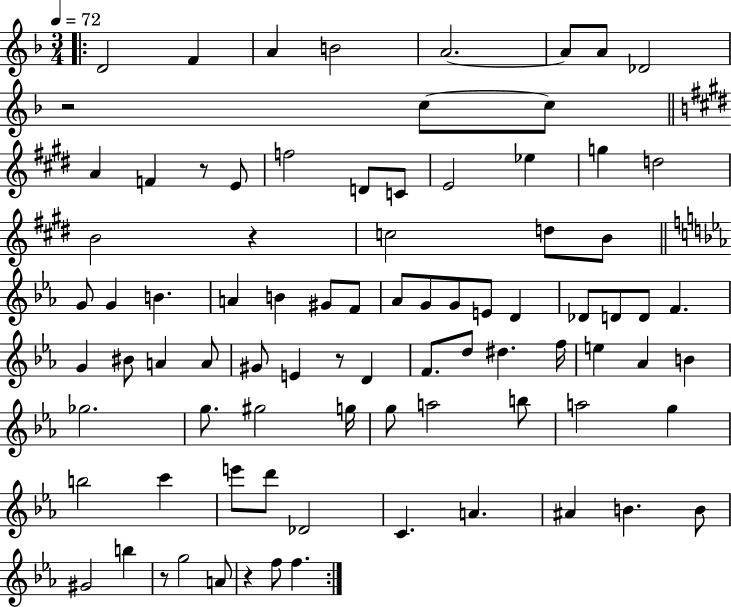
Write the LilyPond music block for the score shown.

{
  \clef treble
  \numericTimeSignature
  \time 3/4
  \key f \major
  \tempo 4 = 72
  \repeat volta 2 { \bar ".|:" d'2 f'4 | a'4 b'2 | a'2.~ | a'8 a'8 des'2 | \break r2 c''8~ c''8 | \bar "||" \break \key e \major a'4 f'4 r8 e'8 | f''2 d'8 c'8 | e'2 ees''4 | g''4 d''2 | \break b'2 r4 | c''2 d''8 b'8 | \bar "||" \break \key ees \major g'8 g'4 b'4. | a'4 b'4 gis'8 f'8 | aes'8 g'8 g'8 e'8 d'4 | des'8 d'8 d'8 f'4. | \break g'4 bis'8 a'4 a'8 | gis'8 e'4 r8 d'4 | f'8. d''8 dis''4. f''16 | e''4 aes'4 b'4 | \break ges''2. | g''8. gis''2 g''16 | g''8 a''2 b''8 | a''2 g''4 | \break b''2 c'''4 | e'''8 d'''8 des'2 | c'4. a'4. | ais'4 b'4. b'8 | \break gis'2 b''4 | r8 g''2 a'8 | r4 f''8 f''4. | }
}